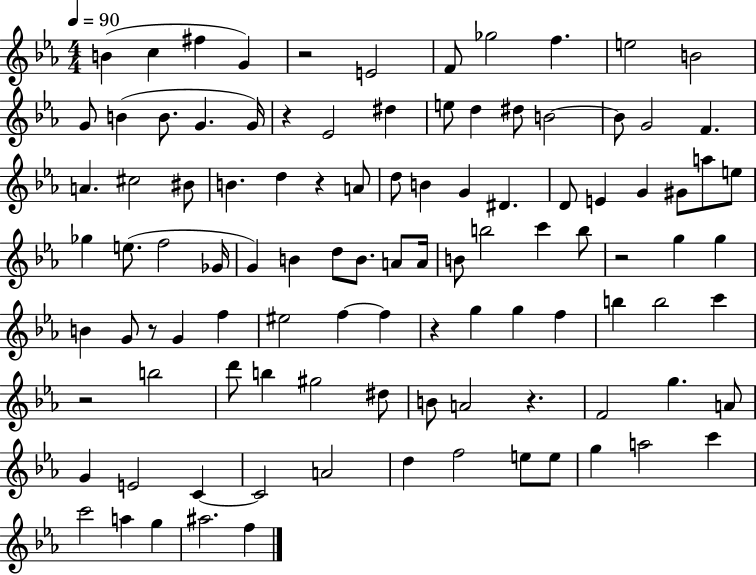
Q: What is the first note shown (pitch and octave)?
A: B4